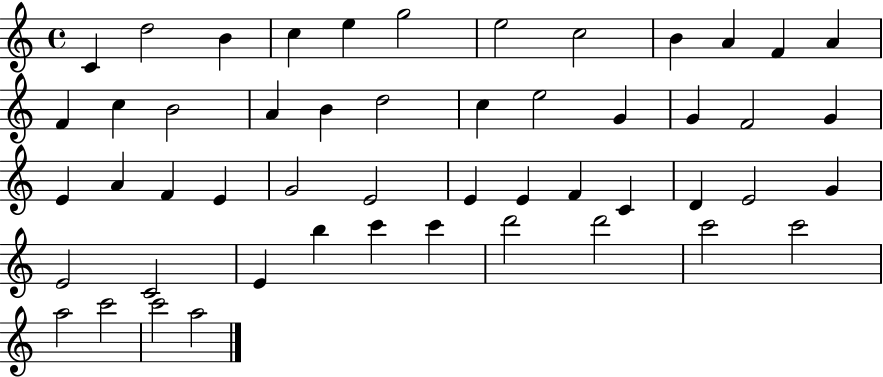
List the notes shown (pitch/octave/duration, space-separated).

C4/q D5/h B4/q C5/q E5/q G5/h E5/h C5/h B4/q A4/q F4/q A4/q F4/q C5/q B4/h A4/q B4/q D5/h C5/q E5/h G4/q G4/q F4/h G4/q E4/q A4/q F4/q E4/q G4/h E4/h E4/q E4/q F4/q C4/q D4/q E4/h G4/q E4/h C4/h E4/q B5/q C6/q C6/q D6/h D6/h C6/h C6/h A5/h C6/h C6/h A5/h